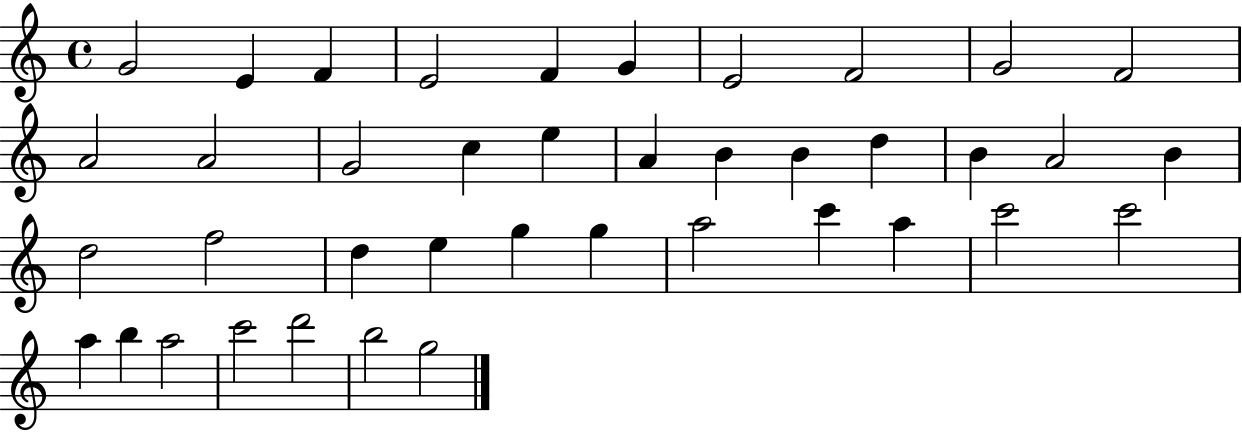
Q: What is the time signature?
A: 4/4